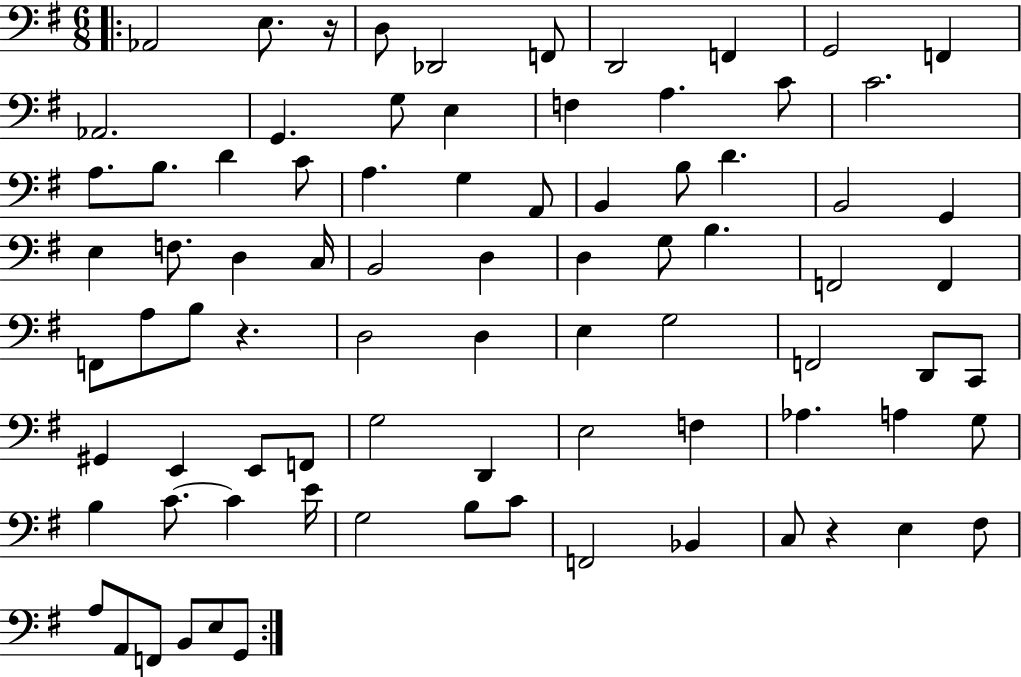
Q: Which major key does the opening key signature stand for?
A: G major